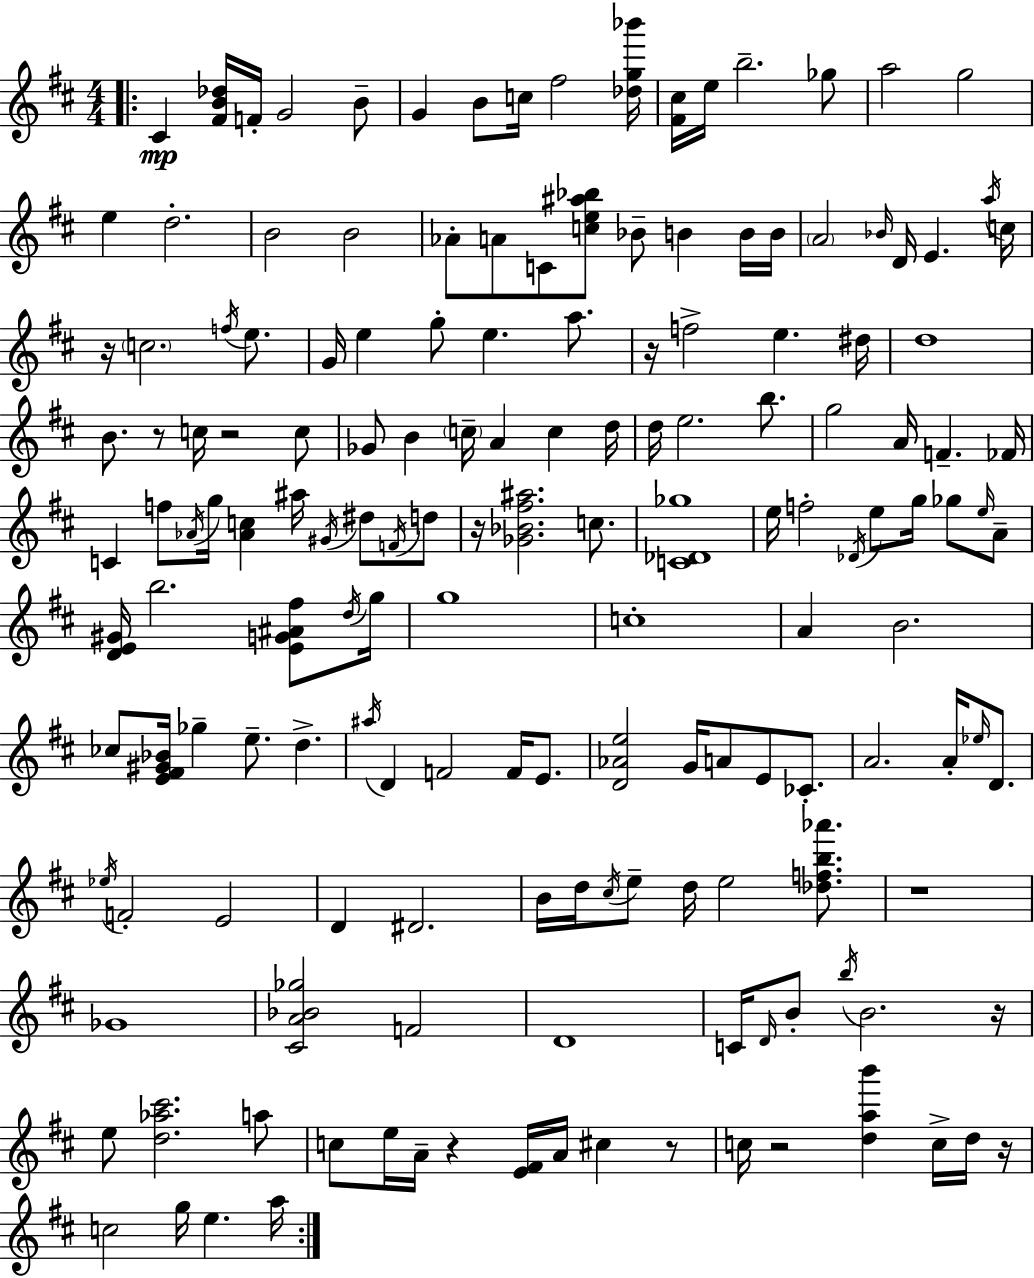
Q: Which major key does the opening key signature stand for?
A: D major